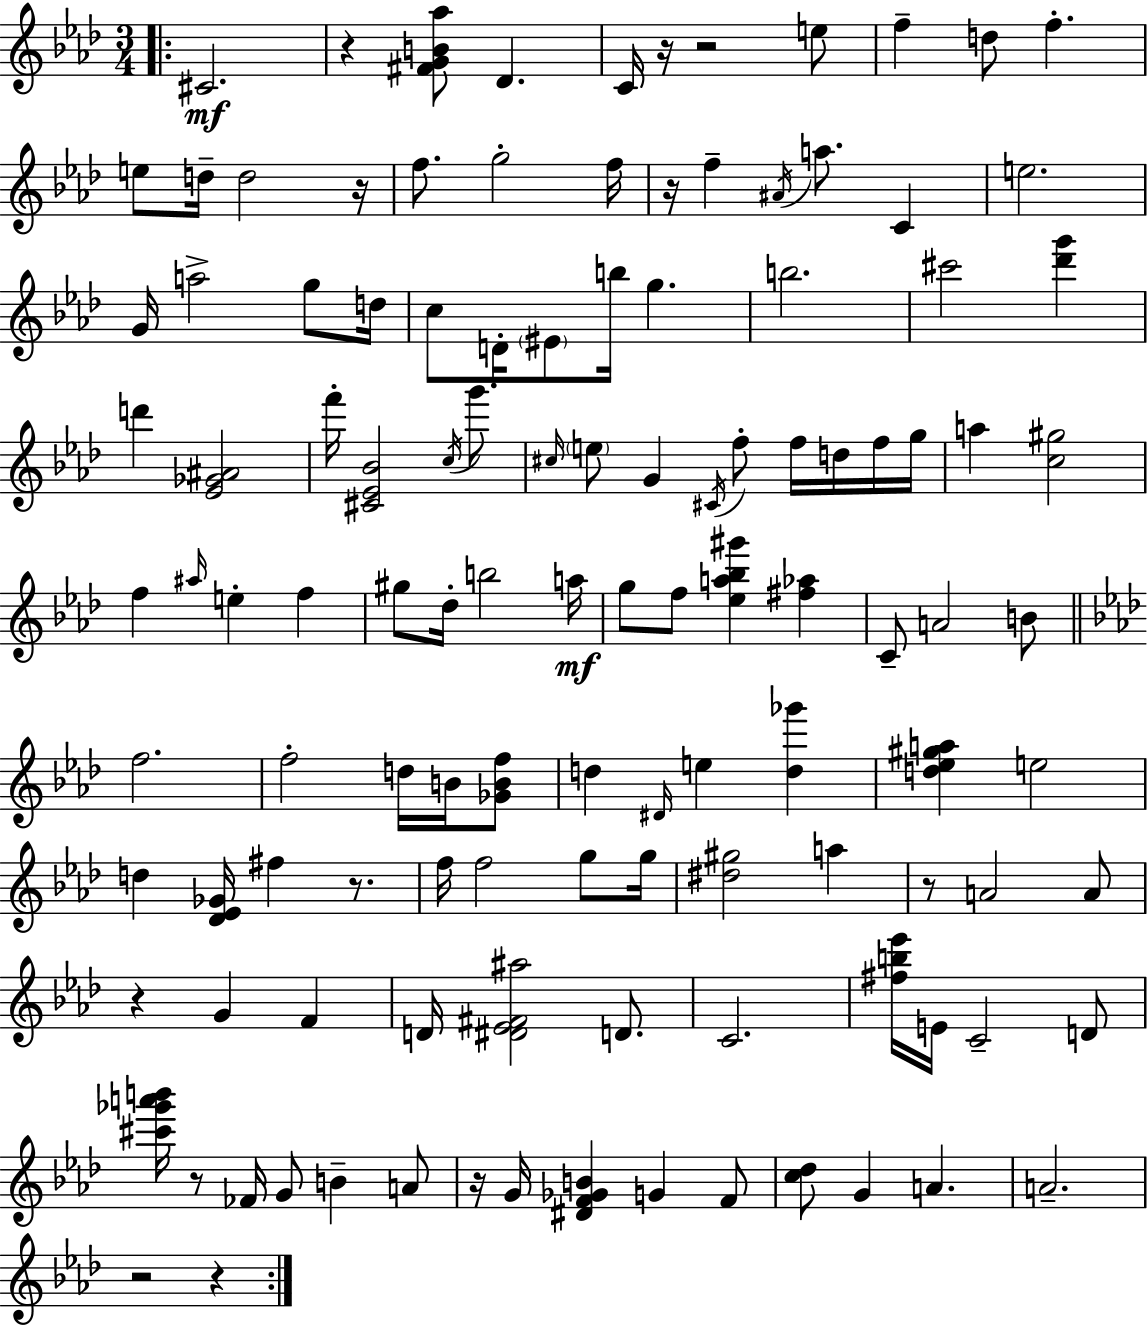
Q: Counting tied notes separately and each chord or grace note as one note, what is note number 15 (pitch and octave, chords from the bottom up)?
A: F5